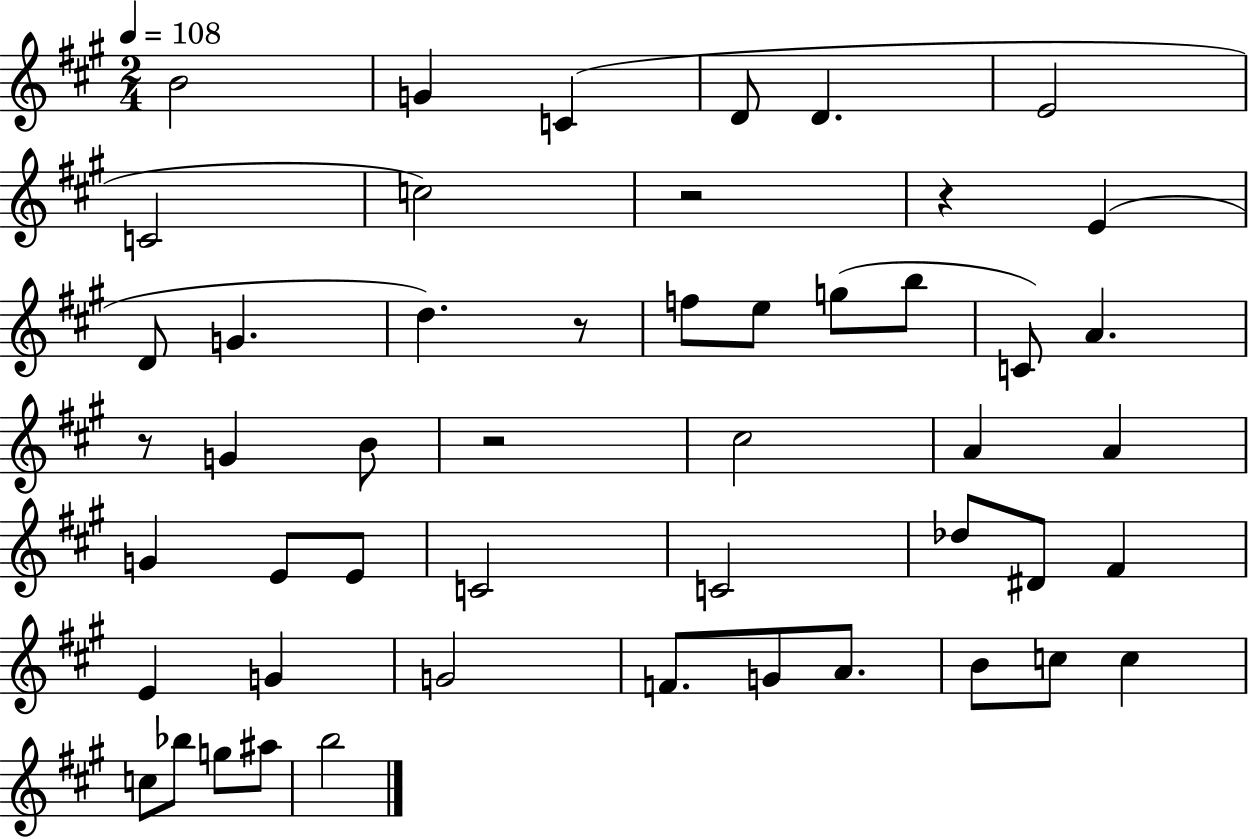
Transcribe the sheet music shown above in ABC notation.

X:1
T:
M:2/4
L:1/8
Q:1/4=108
K:A
B4 | =G2 (=C2 | D D3 | E4 |
=C4 | =c4) | z4 | z2 (E2 |
D =G3 | d3) z | =f e (=g b | =C) A3 |
z =G2 B | z4 | c4 | A2 A2 |
=G2 E E | =C4 | =C4 | _d ^D F2 |
E2 =G2 | =G4 | =F3/2 =G A3/2 | B =c =c2 |
=c _b =g ^a | b4 |]